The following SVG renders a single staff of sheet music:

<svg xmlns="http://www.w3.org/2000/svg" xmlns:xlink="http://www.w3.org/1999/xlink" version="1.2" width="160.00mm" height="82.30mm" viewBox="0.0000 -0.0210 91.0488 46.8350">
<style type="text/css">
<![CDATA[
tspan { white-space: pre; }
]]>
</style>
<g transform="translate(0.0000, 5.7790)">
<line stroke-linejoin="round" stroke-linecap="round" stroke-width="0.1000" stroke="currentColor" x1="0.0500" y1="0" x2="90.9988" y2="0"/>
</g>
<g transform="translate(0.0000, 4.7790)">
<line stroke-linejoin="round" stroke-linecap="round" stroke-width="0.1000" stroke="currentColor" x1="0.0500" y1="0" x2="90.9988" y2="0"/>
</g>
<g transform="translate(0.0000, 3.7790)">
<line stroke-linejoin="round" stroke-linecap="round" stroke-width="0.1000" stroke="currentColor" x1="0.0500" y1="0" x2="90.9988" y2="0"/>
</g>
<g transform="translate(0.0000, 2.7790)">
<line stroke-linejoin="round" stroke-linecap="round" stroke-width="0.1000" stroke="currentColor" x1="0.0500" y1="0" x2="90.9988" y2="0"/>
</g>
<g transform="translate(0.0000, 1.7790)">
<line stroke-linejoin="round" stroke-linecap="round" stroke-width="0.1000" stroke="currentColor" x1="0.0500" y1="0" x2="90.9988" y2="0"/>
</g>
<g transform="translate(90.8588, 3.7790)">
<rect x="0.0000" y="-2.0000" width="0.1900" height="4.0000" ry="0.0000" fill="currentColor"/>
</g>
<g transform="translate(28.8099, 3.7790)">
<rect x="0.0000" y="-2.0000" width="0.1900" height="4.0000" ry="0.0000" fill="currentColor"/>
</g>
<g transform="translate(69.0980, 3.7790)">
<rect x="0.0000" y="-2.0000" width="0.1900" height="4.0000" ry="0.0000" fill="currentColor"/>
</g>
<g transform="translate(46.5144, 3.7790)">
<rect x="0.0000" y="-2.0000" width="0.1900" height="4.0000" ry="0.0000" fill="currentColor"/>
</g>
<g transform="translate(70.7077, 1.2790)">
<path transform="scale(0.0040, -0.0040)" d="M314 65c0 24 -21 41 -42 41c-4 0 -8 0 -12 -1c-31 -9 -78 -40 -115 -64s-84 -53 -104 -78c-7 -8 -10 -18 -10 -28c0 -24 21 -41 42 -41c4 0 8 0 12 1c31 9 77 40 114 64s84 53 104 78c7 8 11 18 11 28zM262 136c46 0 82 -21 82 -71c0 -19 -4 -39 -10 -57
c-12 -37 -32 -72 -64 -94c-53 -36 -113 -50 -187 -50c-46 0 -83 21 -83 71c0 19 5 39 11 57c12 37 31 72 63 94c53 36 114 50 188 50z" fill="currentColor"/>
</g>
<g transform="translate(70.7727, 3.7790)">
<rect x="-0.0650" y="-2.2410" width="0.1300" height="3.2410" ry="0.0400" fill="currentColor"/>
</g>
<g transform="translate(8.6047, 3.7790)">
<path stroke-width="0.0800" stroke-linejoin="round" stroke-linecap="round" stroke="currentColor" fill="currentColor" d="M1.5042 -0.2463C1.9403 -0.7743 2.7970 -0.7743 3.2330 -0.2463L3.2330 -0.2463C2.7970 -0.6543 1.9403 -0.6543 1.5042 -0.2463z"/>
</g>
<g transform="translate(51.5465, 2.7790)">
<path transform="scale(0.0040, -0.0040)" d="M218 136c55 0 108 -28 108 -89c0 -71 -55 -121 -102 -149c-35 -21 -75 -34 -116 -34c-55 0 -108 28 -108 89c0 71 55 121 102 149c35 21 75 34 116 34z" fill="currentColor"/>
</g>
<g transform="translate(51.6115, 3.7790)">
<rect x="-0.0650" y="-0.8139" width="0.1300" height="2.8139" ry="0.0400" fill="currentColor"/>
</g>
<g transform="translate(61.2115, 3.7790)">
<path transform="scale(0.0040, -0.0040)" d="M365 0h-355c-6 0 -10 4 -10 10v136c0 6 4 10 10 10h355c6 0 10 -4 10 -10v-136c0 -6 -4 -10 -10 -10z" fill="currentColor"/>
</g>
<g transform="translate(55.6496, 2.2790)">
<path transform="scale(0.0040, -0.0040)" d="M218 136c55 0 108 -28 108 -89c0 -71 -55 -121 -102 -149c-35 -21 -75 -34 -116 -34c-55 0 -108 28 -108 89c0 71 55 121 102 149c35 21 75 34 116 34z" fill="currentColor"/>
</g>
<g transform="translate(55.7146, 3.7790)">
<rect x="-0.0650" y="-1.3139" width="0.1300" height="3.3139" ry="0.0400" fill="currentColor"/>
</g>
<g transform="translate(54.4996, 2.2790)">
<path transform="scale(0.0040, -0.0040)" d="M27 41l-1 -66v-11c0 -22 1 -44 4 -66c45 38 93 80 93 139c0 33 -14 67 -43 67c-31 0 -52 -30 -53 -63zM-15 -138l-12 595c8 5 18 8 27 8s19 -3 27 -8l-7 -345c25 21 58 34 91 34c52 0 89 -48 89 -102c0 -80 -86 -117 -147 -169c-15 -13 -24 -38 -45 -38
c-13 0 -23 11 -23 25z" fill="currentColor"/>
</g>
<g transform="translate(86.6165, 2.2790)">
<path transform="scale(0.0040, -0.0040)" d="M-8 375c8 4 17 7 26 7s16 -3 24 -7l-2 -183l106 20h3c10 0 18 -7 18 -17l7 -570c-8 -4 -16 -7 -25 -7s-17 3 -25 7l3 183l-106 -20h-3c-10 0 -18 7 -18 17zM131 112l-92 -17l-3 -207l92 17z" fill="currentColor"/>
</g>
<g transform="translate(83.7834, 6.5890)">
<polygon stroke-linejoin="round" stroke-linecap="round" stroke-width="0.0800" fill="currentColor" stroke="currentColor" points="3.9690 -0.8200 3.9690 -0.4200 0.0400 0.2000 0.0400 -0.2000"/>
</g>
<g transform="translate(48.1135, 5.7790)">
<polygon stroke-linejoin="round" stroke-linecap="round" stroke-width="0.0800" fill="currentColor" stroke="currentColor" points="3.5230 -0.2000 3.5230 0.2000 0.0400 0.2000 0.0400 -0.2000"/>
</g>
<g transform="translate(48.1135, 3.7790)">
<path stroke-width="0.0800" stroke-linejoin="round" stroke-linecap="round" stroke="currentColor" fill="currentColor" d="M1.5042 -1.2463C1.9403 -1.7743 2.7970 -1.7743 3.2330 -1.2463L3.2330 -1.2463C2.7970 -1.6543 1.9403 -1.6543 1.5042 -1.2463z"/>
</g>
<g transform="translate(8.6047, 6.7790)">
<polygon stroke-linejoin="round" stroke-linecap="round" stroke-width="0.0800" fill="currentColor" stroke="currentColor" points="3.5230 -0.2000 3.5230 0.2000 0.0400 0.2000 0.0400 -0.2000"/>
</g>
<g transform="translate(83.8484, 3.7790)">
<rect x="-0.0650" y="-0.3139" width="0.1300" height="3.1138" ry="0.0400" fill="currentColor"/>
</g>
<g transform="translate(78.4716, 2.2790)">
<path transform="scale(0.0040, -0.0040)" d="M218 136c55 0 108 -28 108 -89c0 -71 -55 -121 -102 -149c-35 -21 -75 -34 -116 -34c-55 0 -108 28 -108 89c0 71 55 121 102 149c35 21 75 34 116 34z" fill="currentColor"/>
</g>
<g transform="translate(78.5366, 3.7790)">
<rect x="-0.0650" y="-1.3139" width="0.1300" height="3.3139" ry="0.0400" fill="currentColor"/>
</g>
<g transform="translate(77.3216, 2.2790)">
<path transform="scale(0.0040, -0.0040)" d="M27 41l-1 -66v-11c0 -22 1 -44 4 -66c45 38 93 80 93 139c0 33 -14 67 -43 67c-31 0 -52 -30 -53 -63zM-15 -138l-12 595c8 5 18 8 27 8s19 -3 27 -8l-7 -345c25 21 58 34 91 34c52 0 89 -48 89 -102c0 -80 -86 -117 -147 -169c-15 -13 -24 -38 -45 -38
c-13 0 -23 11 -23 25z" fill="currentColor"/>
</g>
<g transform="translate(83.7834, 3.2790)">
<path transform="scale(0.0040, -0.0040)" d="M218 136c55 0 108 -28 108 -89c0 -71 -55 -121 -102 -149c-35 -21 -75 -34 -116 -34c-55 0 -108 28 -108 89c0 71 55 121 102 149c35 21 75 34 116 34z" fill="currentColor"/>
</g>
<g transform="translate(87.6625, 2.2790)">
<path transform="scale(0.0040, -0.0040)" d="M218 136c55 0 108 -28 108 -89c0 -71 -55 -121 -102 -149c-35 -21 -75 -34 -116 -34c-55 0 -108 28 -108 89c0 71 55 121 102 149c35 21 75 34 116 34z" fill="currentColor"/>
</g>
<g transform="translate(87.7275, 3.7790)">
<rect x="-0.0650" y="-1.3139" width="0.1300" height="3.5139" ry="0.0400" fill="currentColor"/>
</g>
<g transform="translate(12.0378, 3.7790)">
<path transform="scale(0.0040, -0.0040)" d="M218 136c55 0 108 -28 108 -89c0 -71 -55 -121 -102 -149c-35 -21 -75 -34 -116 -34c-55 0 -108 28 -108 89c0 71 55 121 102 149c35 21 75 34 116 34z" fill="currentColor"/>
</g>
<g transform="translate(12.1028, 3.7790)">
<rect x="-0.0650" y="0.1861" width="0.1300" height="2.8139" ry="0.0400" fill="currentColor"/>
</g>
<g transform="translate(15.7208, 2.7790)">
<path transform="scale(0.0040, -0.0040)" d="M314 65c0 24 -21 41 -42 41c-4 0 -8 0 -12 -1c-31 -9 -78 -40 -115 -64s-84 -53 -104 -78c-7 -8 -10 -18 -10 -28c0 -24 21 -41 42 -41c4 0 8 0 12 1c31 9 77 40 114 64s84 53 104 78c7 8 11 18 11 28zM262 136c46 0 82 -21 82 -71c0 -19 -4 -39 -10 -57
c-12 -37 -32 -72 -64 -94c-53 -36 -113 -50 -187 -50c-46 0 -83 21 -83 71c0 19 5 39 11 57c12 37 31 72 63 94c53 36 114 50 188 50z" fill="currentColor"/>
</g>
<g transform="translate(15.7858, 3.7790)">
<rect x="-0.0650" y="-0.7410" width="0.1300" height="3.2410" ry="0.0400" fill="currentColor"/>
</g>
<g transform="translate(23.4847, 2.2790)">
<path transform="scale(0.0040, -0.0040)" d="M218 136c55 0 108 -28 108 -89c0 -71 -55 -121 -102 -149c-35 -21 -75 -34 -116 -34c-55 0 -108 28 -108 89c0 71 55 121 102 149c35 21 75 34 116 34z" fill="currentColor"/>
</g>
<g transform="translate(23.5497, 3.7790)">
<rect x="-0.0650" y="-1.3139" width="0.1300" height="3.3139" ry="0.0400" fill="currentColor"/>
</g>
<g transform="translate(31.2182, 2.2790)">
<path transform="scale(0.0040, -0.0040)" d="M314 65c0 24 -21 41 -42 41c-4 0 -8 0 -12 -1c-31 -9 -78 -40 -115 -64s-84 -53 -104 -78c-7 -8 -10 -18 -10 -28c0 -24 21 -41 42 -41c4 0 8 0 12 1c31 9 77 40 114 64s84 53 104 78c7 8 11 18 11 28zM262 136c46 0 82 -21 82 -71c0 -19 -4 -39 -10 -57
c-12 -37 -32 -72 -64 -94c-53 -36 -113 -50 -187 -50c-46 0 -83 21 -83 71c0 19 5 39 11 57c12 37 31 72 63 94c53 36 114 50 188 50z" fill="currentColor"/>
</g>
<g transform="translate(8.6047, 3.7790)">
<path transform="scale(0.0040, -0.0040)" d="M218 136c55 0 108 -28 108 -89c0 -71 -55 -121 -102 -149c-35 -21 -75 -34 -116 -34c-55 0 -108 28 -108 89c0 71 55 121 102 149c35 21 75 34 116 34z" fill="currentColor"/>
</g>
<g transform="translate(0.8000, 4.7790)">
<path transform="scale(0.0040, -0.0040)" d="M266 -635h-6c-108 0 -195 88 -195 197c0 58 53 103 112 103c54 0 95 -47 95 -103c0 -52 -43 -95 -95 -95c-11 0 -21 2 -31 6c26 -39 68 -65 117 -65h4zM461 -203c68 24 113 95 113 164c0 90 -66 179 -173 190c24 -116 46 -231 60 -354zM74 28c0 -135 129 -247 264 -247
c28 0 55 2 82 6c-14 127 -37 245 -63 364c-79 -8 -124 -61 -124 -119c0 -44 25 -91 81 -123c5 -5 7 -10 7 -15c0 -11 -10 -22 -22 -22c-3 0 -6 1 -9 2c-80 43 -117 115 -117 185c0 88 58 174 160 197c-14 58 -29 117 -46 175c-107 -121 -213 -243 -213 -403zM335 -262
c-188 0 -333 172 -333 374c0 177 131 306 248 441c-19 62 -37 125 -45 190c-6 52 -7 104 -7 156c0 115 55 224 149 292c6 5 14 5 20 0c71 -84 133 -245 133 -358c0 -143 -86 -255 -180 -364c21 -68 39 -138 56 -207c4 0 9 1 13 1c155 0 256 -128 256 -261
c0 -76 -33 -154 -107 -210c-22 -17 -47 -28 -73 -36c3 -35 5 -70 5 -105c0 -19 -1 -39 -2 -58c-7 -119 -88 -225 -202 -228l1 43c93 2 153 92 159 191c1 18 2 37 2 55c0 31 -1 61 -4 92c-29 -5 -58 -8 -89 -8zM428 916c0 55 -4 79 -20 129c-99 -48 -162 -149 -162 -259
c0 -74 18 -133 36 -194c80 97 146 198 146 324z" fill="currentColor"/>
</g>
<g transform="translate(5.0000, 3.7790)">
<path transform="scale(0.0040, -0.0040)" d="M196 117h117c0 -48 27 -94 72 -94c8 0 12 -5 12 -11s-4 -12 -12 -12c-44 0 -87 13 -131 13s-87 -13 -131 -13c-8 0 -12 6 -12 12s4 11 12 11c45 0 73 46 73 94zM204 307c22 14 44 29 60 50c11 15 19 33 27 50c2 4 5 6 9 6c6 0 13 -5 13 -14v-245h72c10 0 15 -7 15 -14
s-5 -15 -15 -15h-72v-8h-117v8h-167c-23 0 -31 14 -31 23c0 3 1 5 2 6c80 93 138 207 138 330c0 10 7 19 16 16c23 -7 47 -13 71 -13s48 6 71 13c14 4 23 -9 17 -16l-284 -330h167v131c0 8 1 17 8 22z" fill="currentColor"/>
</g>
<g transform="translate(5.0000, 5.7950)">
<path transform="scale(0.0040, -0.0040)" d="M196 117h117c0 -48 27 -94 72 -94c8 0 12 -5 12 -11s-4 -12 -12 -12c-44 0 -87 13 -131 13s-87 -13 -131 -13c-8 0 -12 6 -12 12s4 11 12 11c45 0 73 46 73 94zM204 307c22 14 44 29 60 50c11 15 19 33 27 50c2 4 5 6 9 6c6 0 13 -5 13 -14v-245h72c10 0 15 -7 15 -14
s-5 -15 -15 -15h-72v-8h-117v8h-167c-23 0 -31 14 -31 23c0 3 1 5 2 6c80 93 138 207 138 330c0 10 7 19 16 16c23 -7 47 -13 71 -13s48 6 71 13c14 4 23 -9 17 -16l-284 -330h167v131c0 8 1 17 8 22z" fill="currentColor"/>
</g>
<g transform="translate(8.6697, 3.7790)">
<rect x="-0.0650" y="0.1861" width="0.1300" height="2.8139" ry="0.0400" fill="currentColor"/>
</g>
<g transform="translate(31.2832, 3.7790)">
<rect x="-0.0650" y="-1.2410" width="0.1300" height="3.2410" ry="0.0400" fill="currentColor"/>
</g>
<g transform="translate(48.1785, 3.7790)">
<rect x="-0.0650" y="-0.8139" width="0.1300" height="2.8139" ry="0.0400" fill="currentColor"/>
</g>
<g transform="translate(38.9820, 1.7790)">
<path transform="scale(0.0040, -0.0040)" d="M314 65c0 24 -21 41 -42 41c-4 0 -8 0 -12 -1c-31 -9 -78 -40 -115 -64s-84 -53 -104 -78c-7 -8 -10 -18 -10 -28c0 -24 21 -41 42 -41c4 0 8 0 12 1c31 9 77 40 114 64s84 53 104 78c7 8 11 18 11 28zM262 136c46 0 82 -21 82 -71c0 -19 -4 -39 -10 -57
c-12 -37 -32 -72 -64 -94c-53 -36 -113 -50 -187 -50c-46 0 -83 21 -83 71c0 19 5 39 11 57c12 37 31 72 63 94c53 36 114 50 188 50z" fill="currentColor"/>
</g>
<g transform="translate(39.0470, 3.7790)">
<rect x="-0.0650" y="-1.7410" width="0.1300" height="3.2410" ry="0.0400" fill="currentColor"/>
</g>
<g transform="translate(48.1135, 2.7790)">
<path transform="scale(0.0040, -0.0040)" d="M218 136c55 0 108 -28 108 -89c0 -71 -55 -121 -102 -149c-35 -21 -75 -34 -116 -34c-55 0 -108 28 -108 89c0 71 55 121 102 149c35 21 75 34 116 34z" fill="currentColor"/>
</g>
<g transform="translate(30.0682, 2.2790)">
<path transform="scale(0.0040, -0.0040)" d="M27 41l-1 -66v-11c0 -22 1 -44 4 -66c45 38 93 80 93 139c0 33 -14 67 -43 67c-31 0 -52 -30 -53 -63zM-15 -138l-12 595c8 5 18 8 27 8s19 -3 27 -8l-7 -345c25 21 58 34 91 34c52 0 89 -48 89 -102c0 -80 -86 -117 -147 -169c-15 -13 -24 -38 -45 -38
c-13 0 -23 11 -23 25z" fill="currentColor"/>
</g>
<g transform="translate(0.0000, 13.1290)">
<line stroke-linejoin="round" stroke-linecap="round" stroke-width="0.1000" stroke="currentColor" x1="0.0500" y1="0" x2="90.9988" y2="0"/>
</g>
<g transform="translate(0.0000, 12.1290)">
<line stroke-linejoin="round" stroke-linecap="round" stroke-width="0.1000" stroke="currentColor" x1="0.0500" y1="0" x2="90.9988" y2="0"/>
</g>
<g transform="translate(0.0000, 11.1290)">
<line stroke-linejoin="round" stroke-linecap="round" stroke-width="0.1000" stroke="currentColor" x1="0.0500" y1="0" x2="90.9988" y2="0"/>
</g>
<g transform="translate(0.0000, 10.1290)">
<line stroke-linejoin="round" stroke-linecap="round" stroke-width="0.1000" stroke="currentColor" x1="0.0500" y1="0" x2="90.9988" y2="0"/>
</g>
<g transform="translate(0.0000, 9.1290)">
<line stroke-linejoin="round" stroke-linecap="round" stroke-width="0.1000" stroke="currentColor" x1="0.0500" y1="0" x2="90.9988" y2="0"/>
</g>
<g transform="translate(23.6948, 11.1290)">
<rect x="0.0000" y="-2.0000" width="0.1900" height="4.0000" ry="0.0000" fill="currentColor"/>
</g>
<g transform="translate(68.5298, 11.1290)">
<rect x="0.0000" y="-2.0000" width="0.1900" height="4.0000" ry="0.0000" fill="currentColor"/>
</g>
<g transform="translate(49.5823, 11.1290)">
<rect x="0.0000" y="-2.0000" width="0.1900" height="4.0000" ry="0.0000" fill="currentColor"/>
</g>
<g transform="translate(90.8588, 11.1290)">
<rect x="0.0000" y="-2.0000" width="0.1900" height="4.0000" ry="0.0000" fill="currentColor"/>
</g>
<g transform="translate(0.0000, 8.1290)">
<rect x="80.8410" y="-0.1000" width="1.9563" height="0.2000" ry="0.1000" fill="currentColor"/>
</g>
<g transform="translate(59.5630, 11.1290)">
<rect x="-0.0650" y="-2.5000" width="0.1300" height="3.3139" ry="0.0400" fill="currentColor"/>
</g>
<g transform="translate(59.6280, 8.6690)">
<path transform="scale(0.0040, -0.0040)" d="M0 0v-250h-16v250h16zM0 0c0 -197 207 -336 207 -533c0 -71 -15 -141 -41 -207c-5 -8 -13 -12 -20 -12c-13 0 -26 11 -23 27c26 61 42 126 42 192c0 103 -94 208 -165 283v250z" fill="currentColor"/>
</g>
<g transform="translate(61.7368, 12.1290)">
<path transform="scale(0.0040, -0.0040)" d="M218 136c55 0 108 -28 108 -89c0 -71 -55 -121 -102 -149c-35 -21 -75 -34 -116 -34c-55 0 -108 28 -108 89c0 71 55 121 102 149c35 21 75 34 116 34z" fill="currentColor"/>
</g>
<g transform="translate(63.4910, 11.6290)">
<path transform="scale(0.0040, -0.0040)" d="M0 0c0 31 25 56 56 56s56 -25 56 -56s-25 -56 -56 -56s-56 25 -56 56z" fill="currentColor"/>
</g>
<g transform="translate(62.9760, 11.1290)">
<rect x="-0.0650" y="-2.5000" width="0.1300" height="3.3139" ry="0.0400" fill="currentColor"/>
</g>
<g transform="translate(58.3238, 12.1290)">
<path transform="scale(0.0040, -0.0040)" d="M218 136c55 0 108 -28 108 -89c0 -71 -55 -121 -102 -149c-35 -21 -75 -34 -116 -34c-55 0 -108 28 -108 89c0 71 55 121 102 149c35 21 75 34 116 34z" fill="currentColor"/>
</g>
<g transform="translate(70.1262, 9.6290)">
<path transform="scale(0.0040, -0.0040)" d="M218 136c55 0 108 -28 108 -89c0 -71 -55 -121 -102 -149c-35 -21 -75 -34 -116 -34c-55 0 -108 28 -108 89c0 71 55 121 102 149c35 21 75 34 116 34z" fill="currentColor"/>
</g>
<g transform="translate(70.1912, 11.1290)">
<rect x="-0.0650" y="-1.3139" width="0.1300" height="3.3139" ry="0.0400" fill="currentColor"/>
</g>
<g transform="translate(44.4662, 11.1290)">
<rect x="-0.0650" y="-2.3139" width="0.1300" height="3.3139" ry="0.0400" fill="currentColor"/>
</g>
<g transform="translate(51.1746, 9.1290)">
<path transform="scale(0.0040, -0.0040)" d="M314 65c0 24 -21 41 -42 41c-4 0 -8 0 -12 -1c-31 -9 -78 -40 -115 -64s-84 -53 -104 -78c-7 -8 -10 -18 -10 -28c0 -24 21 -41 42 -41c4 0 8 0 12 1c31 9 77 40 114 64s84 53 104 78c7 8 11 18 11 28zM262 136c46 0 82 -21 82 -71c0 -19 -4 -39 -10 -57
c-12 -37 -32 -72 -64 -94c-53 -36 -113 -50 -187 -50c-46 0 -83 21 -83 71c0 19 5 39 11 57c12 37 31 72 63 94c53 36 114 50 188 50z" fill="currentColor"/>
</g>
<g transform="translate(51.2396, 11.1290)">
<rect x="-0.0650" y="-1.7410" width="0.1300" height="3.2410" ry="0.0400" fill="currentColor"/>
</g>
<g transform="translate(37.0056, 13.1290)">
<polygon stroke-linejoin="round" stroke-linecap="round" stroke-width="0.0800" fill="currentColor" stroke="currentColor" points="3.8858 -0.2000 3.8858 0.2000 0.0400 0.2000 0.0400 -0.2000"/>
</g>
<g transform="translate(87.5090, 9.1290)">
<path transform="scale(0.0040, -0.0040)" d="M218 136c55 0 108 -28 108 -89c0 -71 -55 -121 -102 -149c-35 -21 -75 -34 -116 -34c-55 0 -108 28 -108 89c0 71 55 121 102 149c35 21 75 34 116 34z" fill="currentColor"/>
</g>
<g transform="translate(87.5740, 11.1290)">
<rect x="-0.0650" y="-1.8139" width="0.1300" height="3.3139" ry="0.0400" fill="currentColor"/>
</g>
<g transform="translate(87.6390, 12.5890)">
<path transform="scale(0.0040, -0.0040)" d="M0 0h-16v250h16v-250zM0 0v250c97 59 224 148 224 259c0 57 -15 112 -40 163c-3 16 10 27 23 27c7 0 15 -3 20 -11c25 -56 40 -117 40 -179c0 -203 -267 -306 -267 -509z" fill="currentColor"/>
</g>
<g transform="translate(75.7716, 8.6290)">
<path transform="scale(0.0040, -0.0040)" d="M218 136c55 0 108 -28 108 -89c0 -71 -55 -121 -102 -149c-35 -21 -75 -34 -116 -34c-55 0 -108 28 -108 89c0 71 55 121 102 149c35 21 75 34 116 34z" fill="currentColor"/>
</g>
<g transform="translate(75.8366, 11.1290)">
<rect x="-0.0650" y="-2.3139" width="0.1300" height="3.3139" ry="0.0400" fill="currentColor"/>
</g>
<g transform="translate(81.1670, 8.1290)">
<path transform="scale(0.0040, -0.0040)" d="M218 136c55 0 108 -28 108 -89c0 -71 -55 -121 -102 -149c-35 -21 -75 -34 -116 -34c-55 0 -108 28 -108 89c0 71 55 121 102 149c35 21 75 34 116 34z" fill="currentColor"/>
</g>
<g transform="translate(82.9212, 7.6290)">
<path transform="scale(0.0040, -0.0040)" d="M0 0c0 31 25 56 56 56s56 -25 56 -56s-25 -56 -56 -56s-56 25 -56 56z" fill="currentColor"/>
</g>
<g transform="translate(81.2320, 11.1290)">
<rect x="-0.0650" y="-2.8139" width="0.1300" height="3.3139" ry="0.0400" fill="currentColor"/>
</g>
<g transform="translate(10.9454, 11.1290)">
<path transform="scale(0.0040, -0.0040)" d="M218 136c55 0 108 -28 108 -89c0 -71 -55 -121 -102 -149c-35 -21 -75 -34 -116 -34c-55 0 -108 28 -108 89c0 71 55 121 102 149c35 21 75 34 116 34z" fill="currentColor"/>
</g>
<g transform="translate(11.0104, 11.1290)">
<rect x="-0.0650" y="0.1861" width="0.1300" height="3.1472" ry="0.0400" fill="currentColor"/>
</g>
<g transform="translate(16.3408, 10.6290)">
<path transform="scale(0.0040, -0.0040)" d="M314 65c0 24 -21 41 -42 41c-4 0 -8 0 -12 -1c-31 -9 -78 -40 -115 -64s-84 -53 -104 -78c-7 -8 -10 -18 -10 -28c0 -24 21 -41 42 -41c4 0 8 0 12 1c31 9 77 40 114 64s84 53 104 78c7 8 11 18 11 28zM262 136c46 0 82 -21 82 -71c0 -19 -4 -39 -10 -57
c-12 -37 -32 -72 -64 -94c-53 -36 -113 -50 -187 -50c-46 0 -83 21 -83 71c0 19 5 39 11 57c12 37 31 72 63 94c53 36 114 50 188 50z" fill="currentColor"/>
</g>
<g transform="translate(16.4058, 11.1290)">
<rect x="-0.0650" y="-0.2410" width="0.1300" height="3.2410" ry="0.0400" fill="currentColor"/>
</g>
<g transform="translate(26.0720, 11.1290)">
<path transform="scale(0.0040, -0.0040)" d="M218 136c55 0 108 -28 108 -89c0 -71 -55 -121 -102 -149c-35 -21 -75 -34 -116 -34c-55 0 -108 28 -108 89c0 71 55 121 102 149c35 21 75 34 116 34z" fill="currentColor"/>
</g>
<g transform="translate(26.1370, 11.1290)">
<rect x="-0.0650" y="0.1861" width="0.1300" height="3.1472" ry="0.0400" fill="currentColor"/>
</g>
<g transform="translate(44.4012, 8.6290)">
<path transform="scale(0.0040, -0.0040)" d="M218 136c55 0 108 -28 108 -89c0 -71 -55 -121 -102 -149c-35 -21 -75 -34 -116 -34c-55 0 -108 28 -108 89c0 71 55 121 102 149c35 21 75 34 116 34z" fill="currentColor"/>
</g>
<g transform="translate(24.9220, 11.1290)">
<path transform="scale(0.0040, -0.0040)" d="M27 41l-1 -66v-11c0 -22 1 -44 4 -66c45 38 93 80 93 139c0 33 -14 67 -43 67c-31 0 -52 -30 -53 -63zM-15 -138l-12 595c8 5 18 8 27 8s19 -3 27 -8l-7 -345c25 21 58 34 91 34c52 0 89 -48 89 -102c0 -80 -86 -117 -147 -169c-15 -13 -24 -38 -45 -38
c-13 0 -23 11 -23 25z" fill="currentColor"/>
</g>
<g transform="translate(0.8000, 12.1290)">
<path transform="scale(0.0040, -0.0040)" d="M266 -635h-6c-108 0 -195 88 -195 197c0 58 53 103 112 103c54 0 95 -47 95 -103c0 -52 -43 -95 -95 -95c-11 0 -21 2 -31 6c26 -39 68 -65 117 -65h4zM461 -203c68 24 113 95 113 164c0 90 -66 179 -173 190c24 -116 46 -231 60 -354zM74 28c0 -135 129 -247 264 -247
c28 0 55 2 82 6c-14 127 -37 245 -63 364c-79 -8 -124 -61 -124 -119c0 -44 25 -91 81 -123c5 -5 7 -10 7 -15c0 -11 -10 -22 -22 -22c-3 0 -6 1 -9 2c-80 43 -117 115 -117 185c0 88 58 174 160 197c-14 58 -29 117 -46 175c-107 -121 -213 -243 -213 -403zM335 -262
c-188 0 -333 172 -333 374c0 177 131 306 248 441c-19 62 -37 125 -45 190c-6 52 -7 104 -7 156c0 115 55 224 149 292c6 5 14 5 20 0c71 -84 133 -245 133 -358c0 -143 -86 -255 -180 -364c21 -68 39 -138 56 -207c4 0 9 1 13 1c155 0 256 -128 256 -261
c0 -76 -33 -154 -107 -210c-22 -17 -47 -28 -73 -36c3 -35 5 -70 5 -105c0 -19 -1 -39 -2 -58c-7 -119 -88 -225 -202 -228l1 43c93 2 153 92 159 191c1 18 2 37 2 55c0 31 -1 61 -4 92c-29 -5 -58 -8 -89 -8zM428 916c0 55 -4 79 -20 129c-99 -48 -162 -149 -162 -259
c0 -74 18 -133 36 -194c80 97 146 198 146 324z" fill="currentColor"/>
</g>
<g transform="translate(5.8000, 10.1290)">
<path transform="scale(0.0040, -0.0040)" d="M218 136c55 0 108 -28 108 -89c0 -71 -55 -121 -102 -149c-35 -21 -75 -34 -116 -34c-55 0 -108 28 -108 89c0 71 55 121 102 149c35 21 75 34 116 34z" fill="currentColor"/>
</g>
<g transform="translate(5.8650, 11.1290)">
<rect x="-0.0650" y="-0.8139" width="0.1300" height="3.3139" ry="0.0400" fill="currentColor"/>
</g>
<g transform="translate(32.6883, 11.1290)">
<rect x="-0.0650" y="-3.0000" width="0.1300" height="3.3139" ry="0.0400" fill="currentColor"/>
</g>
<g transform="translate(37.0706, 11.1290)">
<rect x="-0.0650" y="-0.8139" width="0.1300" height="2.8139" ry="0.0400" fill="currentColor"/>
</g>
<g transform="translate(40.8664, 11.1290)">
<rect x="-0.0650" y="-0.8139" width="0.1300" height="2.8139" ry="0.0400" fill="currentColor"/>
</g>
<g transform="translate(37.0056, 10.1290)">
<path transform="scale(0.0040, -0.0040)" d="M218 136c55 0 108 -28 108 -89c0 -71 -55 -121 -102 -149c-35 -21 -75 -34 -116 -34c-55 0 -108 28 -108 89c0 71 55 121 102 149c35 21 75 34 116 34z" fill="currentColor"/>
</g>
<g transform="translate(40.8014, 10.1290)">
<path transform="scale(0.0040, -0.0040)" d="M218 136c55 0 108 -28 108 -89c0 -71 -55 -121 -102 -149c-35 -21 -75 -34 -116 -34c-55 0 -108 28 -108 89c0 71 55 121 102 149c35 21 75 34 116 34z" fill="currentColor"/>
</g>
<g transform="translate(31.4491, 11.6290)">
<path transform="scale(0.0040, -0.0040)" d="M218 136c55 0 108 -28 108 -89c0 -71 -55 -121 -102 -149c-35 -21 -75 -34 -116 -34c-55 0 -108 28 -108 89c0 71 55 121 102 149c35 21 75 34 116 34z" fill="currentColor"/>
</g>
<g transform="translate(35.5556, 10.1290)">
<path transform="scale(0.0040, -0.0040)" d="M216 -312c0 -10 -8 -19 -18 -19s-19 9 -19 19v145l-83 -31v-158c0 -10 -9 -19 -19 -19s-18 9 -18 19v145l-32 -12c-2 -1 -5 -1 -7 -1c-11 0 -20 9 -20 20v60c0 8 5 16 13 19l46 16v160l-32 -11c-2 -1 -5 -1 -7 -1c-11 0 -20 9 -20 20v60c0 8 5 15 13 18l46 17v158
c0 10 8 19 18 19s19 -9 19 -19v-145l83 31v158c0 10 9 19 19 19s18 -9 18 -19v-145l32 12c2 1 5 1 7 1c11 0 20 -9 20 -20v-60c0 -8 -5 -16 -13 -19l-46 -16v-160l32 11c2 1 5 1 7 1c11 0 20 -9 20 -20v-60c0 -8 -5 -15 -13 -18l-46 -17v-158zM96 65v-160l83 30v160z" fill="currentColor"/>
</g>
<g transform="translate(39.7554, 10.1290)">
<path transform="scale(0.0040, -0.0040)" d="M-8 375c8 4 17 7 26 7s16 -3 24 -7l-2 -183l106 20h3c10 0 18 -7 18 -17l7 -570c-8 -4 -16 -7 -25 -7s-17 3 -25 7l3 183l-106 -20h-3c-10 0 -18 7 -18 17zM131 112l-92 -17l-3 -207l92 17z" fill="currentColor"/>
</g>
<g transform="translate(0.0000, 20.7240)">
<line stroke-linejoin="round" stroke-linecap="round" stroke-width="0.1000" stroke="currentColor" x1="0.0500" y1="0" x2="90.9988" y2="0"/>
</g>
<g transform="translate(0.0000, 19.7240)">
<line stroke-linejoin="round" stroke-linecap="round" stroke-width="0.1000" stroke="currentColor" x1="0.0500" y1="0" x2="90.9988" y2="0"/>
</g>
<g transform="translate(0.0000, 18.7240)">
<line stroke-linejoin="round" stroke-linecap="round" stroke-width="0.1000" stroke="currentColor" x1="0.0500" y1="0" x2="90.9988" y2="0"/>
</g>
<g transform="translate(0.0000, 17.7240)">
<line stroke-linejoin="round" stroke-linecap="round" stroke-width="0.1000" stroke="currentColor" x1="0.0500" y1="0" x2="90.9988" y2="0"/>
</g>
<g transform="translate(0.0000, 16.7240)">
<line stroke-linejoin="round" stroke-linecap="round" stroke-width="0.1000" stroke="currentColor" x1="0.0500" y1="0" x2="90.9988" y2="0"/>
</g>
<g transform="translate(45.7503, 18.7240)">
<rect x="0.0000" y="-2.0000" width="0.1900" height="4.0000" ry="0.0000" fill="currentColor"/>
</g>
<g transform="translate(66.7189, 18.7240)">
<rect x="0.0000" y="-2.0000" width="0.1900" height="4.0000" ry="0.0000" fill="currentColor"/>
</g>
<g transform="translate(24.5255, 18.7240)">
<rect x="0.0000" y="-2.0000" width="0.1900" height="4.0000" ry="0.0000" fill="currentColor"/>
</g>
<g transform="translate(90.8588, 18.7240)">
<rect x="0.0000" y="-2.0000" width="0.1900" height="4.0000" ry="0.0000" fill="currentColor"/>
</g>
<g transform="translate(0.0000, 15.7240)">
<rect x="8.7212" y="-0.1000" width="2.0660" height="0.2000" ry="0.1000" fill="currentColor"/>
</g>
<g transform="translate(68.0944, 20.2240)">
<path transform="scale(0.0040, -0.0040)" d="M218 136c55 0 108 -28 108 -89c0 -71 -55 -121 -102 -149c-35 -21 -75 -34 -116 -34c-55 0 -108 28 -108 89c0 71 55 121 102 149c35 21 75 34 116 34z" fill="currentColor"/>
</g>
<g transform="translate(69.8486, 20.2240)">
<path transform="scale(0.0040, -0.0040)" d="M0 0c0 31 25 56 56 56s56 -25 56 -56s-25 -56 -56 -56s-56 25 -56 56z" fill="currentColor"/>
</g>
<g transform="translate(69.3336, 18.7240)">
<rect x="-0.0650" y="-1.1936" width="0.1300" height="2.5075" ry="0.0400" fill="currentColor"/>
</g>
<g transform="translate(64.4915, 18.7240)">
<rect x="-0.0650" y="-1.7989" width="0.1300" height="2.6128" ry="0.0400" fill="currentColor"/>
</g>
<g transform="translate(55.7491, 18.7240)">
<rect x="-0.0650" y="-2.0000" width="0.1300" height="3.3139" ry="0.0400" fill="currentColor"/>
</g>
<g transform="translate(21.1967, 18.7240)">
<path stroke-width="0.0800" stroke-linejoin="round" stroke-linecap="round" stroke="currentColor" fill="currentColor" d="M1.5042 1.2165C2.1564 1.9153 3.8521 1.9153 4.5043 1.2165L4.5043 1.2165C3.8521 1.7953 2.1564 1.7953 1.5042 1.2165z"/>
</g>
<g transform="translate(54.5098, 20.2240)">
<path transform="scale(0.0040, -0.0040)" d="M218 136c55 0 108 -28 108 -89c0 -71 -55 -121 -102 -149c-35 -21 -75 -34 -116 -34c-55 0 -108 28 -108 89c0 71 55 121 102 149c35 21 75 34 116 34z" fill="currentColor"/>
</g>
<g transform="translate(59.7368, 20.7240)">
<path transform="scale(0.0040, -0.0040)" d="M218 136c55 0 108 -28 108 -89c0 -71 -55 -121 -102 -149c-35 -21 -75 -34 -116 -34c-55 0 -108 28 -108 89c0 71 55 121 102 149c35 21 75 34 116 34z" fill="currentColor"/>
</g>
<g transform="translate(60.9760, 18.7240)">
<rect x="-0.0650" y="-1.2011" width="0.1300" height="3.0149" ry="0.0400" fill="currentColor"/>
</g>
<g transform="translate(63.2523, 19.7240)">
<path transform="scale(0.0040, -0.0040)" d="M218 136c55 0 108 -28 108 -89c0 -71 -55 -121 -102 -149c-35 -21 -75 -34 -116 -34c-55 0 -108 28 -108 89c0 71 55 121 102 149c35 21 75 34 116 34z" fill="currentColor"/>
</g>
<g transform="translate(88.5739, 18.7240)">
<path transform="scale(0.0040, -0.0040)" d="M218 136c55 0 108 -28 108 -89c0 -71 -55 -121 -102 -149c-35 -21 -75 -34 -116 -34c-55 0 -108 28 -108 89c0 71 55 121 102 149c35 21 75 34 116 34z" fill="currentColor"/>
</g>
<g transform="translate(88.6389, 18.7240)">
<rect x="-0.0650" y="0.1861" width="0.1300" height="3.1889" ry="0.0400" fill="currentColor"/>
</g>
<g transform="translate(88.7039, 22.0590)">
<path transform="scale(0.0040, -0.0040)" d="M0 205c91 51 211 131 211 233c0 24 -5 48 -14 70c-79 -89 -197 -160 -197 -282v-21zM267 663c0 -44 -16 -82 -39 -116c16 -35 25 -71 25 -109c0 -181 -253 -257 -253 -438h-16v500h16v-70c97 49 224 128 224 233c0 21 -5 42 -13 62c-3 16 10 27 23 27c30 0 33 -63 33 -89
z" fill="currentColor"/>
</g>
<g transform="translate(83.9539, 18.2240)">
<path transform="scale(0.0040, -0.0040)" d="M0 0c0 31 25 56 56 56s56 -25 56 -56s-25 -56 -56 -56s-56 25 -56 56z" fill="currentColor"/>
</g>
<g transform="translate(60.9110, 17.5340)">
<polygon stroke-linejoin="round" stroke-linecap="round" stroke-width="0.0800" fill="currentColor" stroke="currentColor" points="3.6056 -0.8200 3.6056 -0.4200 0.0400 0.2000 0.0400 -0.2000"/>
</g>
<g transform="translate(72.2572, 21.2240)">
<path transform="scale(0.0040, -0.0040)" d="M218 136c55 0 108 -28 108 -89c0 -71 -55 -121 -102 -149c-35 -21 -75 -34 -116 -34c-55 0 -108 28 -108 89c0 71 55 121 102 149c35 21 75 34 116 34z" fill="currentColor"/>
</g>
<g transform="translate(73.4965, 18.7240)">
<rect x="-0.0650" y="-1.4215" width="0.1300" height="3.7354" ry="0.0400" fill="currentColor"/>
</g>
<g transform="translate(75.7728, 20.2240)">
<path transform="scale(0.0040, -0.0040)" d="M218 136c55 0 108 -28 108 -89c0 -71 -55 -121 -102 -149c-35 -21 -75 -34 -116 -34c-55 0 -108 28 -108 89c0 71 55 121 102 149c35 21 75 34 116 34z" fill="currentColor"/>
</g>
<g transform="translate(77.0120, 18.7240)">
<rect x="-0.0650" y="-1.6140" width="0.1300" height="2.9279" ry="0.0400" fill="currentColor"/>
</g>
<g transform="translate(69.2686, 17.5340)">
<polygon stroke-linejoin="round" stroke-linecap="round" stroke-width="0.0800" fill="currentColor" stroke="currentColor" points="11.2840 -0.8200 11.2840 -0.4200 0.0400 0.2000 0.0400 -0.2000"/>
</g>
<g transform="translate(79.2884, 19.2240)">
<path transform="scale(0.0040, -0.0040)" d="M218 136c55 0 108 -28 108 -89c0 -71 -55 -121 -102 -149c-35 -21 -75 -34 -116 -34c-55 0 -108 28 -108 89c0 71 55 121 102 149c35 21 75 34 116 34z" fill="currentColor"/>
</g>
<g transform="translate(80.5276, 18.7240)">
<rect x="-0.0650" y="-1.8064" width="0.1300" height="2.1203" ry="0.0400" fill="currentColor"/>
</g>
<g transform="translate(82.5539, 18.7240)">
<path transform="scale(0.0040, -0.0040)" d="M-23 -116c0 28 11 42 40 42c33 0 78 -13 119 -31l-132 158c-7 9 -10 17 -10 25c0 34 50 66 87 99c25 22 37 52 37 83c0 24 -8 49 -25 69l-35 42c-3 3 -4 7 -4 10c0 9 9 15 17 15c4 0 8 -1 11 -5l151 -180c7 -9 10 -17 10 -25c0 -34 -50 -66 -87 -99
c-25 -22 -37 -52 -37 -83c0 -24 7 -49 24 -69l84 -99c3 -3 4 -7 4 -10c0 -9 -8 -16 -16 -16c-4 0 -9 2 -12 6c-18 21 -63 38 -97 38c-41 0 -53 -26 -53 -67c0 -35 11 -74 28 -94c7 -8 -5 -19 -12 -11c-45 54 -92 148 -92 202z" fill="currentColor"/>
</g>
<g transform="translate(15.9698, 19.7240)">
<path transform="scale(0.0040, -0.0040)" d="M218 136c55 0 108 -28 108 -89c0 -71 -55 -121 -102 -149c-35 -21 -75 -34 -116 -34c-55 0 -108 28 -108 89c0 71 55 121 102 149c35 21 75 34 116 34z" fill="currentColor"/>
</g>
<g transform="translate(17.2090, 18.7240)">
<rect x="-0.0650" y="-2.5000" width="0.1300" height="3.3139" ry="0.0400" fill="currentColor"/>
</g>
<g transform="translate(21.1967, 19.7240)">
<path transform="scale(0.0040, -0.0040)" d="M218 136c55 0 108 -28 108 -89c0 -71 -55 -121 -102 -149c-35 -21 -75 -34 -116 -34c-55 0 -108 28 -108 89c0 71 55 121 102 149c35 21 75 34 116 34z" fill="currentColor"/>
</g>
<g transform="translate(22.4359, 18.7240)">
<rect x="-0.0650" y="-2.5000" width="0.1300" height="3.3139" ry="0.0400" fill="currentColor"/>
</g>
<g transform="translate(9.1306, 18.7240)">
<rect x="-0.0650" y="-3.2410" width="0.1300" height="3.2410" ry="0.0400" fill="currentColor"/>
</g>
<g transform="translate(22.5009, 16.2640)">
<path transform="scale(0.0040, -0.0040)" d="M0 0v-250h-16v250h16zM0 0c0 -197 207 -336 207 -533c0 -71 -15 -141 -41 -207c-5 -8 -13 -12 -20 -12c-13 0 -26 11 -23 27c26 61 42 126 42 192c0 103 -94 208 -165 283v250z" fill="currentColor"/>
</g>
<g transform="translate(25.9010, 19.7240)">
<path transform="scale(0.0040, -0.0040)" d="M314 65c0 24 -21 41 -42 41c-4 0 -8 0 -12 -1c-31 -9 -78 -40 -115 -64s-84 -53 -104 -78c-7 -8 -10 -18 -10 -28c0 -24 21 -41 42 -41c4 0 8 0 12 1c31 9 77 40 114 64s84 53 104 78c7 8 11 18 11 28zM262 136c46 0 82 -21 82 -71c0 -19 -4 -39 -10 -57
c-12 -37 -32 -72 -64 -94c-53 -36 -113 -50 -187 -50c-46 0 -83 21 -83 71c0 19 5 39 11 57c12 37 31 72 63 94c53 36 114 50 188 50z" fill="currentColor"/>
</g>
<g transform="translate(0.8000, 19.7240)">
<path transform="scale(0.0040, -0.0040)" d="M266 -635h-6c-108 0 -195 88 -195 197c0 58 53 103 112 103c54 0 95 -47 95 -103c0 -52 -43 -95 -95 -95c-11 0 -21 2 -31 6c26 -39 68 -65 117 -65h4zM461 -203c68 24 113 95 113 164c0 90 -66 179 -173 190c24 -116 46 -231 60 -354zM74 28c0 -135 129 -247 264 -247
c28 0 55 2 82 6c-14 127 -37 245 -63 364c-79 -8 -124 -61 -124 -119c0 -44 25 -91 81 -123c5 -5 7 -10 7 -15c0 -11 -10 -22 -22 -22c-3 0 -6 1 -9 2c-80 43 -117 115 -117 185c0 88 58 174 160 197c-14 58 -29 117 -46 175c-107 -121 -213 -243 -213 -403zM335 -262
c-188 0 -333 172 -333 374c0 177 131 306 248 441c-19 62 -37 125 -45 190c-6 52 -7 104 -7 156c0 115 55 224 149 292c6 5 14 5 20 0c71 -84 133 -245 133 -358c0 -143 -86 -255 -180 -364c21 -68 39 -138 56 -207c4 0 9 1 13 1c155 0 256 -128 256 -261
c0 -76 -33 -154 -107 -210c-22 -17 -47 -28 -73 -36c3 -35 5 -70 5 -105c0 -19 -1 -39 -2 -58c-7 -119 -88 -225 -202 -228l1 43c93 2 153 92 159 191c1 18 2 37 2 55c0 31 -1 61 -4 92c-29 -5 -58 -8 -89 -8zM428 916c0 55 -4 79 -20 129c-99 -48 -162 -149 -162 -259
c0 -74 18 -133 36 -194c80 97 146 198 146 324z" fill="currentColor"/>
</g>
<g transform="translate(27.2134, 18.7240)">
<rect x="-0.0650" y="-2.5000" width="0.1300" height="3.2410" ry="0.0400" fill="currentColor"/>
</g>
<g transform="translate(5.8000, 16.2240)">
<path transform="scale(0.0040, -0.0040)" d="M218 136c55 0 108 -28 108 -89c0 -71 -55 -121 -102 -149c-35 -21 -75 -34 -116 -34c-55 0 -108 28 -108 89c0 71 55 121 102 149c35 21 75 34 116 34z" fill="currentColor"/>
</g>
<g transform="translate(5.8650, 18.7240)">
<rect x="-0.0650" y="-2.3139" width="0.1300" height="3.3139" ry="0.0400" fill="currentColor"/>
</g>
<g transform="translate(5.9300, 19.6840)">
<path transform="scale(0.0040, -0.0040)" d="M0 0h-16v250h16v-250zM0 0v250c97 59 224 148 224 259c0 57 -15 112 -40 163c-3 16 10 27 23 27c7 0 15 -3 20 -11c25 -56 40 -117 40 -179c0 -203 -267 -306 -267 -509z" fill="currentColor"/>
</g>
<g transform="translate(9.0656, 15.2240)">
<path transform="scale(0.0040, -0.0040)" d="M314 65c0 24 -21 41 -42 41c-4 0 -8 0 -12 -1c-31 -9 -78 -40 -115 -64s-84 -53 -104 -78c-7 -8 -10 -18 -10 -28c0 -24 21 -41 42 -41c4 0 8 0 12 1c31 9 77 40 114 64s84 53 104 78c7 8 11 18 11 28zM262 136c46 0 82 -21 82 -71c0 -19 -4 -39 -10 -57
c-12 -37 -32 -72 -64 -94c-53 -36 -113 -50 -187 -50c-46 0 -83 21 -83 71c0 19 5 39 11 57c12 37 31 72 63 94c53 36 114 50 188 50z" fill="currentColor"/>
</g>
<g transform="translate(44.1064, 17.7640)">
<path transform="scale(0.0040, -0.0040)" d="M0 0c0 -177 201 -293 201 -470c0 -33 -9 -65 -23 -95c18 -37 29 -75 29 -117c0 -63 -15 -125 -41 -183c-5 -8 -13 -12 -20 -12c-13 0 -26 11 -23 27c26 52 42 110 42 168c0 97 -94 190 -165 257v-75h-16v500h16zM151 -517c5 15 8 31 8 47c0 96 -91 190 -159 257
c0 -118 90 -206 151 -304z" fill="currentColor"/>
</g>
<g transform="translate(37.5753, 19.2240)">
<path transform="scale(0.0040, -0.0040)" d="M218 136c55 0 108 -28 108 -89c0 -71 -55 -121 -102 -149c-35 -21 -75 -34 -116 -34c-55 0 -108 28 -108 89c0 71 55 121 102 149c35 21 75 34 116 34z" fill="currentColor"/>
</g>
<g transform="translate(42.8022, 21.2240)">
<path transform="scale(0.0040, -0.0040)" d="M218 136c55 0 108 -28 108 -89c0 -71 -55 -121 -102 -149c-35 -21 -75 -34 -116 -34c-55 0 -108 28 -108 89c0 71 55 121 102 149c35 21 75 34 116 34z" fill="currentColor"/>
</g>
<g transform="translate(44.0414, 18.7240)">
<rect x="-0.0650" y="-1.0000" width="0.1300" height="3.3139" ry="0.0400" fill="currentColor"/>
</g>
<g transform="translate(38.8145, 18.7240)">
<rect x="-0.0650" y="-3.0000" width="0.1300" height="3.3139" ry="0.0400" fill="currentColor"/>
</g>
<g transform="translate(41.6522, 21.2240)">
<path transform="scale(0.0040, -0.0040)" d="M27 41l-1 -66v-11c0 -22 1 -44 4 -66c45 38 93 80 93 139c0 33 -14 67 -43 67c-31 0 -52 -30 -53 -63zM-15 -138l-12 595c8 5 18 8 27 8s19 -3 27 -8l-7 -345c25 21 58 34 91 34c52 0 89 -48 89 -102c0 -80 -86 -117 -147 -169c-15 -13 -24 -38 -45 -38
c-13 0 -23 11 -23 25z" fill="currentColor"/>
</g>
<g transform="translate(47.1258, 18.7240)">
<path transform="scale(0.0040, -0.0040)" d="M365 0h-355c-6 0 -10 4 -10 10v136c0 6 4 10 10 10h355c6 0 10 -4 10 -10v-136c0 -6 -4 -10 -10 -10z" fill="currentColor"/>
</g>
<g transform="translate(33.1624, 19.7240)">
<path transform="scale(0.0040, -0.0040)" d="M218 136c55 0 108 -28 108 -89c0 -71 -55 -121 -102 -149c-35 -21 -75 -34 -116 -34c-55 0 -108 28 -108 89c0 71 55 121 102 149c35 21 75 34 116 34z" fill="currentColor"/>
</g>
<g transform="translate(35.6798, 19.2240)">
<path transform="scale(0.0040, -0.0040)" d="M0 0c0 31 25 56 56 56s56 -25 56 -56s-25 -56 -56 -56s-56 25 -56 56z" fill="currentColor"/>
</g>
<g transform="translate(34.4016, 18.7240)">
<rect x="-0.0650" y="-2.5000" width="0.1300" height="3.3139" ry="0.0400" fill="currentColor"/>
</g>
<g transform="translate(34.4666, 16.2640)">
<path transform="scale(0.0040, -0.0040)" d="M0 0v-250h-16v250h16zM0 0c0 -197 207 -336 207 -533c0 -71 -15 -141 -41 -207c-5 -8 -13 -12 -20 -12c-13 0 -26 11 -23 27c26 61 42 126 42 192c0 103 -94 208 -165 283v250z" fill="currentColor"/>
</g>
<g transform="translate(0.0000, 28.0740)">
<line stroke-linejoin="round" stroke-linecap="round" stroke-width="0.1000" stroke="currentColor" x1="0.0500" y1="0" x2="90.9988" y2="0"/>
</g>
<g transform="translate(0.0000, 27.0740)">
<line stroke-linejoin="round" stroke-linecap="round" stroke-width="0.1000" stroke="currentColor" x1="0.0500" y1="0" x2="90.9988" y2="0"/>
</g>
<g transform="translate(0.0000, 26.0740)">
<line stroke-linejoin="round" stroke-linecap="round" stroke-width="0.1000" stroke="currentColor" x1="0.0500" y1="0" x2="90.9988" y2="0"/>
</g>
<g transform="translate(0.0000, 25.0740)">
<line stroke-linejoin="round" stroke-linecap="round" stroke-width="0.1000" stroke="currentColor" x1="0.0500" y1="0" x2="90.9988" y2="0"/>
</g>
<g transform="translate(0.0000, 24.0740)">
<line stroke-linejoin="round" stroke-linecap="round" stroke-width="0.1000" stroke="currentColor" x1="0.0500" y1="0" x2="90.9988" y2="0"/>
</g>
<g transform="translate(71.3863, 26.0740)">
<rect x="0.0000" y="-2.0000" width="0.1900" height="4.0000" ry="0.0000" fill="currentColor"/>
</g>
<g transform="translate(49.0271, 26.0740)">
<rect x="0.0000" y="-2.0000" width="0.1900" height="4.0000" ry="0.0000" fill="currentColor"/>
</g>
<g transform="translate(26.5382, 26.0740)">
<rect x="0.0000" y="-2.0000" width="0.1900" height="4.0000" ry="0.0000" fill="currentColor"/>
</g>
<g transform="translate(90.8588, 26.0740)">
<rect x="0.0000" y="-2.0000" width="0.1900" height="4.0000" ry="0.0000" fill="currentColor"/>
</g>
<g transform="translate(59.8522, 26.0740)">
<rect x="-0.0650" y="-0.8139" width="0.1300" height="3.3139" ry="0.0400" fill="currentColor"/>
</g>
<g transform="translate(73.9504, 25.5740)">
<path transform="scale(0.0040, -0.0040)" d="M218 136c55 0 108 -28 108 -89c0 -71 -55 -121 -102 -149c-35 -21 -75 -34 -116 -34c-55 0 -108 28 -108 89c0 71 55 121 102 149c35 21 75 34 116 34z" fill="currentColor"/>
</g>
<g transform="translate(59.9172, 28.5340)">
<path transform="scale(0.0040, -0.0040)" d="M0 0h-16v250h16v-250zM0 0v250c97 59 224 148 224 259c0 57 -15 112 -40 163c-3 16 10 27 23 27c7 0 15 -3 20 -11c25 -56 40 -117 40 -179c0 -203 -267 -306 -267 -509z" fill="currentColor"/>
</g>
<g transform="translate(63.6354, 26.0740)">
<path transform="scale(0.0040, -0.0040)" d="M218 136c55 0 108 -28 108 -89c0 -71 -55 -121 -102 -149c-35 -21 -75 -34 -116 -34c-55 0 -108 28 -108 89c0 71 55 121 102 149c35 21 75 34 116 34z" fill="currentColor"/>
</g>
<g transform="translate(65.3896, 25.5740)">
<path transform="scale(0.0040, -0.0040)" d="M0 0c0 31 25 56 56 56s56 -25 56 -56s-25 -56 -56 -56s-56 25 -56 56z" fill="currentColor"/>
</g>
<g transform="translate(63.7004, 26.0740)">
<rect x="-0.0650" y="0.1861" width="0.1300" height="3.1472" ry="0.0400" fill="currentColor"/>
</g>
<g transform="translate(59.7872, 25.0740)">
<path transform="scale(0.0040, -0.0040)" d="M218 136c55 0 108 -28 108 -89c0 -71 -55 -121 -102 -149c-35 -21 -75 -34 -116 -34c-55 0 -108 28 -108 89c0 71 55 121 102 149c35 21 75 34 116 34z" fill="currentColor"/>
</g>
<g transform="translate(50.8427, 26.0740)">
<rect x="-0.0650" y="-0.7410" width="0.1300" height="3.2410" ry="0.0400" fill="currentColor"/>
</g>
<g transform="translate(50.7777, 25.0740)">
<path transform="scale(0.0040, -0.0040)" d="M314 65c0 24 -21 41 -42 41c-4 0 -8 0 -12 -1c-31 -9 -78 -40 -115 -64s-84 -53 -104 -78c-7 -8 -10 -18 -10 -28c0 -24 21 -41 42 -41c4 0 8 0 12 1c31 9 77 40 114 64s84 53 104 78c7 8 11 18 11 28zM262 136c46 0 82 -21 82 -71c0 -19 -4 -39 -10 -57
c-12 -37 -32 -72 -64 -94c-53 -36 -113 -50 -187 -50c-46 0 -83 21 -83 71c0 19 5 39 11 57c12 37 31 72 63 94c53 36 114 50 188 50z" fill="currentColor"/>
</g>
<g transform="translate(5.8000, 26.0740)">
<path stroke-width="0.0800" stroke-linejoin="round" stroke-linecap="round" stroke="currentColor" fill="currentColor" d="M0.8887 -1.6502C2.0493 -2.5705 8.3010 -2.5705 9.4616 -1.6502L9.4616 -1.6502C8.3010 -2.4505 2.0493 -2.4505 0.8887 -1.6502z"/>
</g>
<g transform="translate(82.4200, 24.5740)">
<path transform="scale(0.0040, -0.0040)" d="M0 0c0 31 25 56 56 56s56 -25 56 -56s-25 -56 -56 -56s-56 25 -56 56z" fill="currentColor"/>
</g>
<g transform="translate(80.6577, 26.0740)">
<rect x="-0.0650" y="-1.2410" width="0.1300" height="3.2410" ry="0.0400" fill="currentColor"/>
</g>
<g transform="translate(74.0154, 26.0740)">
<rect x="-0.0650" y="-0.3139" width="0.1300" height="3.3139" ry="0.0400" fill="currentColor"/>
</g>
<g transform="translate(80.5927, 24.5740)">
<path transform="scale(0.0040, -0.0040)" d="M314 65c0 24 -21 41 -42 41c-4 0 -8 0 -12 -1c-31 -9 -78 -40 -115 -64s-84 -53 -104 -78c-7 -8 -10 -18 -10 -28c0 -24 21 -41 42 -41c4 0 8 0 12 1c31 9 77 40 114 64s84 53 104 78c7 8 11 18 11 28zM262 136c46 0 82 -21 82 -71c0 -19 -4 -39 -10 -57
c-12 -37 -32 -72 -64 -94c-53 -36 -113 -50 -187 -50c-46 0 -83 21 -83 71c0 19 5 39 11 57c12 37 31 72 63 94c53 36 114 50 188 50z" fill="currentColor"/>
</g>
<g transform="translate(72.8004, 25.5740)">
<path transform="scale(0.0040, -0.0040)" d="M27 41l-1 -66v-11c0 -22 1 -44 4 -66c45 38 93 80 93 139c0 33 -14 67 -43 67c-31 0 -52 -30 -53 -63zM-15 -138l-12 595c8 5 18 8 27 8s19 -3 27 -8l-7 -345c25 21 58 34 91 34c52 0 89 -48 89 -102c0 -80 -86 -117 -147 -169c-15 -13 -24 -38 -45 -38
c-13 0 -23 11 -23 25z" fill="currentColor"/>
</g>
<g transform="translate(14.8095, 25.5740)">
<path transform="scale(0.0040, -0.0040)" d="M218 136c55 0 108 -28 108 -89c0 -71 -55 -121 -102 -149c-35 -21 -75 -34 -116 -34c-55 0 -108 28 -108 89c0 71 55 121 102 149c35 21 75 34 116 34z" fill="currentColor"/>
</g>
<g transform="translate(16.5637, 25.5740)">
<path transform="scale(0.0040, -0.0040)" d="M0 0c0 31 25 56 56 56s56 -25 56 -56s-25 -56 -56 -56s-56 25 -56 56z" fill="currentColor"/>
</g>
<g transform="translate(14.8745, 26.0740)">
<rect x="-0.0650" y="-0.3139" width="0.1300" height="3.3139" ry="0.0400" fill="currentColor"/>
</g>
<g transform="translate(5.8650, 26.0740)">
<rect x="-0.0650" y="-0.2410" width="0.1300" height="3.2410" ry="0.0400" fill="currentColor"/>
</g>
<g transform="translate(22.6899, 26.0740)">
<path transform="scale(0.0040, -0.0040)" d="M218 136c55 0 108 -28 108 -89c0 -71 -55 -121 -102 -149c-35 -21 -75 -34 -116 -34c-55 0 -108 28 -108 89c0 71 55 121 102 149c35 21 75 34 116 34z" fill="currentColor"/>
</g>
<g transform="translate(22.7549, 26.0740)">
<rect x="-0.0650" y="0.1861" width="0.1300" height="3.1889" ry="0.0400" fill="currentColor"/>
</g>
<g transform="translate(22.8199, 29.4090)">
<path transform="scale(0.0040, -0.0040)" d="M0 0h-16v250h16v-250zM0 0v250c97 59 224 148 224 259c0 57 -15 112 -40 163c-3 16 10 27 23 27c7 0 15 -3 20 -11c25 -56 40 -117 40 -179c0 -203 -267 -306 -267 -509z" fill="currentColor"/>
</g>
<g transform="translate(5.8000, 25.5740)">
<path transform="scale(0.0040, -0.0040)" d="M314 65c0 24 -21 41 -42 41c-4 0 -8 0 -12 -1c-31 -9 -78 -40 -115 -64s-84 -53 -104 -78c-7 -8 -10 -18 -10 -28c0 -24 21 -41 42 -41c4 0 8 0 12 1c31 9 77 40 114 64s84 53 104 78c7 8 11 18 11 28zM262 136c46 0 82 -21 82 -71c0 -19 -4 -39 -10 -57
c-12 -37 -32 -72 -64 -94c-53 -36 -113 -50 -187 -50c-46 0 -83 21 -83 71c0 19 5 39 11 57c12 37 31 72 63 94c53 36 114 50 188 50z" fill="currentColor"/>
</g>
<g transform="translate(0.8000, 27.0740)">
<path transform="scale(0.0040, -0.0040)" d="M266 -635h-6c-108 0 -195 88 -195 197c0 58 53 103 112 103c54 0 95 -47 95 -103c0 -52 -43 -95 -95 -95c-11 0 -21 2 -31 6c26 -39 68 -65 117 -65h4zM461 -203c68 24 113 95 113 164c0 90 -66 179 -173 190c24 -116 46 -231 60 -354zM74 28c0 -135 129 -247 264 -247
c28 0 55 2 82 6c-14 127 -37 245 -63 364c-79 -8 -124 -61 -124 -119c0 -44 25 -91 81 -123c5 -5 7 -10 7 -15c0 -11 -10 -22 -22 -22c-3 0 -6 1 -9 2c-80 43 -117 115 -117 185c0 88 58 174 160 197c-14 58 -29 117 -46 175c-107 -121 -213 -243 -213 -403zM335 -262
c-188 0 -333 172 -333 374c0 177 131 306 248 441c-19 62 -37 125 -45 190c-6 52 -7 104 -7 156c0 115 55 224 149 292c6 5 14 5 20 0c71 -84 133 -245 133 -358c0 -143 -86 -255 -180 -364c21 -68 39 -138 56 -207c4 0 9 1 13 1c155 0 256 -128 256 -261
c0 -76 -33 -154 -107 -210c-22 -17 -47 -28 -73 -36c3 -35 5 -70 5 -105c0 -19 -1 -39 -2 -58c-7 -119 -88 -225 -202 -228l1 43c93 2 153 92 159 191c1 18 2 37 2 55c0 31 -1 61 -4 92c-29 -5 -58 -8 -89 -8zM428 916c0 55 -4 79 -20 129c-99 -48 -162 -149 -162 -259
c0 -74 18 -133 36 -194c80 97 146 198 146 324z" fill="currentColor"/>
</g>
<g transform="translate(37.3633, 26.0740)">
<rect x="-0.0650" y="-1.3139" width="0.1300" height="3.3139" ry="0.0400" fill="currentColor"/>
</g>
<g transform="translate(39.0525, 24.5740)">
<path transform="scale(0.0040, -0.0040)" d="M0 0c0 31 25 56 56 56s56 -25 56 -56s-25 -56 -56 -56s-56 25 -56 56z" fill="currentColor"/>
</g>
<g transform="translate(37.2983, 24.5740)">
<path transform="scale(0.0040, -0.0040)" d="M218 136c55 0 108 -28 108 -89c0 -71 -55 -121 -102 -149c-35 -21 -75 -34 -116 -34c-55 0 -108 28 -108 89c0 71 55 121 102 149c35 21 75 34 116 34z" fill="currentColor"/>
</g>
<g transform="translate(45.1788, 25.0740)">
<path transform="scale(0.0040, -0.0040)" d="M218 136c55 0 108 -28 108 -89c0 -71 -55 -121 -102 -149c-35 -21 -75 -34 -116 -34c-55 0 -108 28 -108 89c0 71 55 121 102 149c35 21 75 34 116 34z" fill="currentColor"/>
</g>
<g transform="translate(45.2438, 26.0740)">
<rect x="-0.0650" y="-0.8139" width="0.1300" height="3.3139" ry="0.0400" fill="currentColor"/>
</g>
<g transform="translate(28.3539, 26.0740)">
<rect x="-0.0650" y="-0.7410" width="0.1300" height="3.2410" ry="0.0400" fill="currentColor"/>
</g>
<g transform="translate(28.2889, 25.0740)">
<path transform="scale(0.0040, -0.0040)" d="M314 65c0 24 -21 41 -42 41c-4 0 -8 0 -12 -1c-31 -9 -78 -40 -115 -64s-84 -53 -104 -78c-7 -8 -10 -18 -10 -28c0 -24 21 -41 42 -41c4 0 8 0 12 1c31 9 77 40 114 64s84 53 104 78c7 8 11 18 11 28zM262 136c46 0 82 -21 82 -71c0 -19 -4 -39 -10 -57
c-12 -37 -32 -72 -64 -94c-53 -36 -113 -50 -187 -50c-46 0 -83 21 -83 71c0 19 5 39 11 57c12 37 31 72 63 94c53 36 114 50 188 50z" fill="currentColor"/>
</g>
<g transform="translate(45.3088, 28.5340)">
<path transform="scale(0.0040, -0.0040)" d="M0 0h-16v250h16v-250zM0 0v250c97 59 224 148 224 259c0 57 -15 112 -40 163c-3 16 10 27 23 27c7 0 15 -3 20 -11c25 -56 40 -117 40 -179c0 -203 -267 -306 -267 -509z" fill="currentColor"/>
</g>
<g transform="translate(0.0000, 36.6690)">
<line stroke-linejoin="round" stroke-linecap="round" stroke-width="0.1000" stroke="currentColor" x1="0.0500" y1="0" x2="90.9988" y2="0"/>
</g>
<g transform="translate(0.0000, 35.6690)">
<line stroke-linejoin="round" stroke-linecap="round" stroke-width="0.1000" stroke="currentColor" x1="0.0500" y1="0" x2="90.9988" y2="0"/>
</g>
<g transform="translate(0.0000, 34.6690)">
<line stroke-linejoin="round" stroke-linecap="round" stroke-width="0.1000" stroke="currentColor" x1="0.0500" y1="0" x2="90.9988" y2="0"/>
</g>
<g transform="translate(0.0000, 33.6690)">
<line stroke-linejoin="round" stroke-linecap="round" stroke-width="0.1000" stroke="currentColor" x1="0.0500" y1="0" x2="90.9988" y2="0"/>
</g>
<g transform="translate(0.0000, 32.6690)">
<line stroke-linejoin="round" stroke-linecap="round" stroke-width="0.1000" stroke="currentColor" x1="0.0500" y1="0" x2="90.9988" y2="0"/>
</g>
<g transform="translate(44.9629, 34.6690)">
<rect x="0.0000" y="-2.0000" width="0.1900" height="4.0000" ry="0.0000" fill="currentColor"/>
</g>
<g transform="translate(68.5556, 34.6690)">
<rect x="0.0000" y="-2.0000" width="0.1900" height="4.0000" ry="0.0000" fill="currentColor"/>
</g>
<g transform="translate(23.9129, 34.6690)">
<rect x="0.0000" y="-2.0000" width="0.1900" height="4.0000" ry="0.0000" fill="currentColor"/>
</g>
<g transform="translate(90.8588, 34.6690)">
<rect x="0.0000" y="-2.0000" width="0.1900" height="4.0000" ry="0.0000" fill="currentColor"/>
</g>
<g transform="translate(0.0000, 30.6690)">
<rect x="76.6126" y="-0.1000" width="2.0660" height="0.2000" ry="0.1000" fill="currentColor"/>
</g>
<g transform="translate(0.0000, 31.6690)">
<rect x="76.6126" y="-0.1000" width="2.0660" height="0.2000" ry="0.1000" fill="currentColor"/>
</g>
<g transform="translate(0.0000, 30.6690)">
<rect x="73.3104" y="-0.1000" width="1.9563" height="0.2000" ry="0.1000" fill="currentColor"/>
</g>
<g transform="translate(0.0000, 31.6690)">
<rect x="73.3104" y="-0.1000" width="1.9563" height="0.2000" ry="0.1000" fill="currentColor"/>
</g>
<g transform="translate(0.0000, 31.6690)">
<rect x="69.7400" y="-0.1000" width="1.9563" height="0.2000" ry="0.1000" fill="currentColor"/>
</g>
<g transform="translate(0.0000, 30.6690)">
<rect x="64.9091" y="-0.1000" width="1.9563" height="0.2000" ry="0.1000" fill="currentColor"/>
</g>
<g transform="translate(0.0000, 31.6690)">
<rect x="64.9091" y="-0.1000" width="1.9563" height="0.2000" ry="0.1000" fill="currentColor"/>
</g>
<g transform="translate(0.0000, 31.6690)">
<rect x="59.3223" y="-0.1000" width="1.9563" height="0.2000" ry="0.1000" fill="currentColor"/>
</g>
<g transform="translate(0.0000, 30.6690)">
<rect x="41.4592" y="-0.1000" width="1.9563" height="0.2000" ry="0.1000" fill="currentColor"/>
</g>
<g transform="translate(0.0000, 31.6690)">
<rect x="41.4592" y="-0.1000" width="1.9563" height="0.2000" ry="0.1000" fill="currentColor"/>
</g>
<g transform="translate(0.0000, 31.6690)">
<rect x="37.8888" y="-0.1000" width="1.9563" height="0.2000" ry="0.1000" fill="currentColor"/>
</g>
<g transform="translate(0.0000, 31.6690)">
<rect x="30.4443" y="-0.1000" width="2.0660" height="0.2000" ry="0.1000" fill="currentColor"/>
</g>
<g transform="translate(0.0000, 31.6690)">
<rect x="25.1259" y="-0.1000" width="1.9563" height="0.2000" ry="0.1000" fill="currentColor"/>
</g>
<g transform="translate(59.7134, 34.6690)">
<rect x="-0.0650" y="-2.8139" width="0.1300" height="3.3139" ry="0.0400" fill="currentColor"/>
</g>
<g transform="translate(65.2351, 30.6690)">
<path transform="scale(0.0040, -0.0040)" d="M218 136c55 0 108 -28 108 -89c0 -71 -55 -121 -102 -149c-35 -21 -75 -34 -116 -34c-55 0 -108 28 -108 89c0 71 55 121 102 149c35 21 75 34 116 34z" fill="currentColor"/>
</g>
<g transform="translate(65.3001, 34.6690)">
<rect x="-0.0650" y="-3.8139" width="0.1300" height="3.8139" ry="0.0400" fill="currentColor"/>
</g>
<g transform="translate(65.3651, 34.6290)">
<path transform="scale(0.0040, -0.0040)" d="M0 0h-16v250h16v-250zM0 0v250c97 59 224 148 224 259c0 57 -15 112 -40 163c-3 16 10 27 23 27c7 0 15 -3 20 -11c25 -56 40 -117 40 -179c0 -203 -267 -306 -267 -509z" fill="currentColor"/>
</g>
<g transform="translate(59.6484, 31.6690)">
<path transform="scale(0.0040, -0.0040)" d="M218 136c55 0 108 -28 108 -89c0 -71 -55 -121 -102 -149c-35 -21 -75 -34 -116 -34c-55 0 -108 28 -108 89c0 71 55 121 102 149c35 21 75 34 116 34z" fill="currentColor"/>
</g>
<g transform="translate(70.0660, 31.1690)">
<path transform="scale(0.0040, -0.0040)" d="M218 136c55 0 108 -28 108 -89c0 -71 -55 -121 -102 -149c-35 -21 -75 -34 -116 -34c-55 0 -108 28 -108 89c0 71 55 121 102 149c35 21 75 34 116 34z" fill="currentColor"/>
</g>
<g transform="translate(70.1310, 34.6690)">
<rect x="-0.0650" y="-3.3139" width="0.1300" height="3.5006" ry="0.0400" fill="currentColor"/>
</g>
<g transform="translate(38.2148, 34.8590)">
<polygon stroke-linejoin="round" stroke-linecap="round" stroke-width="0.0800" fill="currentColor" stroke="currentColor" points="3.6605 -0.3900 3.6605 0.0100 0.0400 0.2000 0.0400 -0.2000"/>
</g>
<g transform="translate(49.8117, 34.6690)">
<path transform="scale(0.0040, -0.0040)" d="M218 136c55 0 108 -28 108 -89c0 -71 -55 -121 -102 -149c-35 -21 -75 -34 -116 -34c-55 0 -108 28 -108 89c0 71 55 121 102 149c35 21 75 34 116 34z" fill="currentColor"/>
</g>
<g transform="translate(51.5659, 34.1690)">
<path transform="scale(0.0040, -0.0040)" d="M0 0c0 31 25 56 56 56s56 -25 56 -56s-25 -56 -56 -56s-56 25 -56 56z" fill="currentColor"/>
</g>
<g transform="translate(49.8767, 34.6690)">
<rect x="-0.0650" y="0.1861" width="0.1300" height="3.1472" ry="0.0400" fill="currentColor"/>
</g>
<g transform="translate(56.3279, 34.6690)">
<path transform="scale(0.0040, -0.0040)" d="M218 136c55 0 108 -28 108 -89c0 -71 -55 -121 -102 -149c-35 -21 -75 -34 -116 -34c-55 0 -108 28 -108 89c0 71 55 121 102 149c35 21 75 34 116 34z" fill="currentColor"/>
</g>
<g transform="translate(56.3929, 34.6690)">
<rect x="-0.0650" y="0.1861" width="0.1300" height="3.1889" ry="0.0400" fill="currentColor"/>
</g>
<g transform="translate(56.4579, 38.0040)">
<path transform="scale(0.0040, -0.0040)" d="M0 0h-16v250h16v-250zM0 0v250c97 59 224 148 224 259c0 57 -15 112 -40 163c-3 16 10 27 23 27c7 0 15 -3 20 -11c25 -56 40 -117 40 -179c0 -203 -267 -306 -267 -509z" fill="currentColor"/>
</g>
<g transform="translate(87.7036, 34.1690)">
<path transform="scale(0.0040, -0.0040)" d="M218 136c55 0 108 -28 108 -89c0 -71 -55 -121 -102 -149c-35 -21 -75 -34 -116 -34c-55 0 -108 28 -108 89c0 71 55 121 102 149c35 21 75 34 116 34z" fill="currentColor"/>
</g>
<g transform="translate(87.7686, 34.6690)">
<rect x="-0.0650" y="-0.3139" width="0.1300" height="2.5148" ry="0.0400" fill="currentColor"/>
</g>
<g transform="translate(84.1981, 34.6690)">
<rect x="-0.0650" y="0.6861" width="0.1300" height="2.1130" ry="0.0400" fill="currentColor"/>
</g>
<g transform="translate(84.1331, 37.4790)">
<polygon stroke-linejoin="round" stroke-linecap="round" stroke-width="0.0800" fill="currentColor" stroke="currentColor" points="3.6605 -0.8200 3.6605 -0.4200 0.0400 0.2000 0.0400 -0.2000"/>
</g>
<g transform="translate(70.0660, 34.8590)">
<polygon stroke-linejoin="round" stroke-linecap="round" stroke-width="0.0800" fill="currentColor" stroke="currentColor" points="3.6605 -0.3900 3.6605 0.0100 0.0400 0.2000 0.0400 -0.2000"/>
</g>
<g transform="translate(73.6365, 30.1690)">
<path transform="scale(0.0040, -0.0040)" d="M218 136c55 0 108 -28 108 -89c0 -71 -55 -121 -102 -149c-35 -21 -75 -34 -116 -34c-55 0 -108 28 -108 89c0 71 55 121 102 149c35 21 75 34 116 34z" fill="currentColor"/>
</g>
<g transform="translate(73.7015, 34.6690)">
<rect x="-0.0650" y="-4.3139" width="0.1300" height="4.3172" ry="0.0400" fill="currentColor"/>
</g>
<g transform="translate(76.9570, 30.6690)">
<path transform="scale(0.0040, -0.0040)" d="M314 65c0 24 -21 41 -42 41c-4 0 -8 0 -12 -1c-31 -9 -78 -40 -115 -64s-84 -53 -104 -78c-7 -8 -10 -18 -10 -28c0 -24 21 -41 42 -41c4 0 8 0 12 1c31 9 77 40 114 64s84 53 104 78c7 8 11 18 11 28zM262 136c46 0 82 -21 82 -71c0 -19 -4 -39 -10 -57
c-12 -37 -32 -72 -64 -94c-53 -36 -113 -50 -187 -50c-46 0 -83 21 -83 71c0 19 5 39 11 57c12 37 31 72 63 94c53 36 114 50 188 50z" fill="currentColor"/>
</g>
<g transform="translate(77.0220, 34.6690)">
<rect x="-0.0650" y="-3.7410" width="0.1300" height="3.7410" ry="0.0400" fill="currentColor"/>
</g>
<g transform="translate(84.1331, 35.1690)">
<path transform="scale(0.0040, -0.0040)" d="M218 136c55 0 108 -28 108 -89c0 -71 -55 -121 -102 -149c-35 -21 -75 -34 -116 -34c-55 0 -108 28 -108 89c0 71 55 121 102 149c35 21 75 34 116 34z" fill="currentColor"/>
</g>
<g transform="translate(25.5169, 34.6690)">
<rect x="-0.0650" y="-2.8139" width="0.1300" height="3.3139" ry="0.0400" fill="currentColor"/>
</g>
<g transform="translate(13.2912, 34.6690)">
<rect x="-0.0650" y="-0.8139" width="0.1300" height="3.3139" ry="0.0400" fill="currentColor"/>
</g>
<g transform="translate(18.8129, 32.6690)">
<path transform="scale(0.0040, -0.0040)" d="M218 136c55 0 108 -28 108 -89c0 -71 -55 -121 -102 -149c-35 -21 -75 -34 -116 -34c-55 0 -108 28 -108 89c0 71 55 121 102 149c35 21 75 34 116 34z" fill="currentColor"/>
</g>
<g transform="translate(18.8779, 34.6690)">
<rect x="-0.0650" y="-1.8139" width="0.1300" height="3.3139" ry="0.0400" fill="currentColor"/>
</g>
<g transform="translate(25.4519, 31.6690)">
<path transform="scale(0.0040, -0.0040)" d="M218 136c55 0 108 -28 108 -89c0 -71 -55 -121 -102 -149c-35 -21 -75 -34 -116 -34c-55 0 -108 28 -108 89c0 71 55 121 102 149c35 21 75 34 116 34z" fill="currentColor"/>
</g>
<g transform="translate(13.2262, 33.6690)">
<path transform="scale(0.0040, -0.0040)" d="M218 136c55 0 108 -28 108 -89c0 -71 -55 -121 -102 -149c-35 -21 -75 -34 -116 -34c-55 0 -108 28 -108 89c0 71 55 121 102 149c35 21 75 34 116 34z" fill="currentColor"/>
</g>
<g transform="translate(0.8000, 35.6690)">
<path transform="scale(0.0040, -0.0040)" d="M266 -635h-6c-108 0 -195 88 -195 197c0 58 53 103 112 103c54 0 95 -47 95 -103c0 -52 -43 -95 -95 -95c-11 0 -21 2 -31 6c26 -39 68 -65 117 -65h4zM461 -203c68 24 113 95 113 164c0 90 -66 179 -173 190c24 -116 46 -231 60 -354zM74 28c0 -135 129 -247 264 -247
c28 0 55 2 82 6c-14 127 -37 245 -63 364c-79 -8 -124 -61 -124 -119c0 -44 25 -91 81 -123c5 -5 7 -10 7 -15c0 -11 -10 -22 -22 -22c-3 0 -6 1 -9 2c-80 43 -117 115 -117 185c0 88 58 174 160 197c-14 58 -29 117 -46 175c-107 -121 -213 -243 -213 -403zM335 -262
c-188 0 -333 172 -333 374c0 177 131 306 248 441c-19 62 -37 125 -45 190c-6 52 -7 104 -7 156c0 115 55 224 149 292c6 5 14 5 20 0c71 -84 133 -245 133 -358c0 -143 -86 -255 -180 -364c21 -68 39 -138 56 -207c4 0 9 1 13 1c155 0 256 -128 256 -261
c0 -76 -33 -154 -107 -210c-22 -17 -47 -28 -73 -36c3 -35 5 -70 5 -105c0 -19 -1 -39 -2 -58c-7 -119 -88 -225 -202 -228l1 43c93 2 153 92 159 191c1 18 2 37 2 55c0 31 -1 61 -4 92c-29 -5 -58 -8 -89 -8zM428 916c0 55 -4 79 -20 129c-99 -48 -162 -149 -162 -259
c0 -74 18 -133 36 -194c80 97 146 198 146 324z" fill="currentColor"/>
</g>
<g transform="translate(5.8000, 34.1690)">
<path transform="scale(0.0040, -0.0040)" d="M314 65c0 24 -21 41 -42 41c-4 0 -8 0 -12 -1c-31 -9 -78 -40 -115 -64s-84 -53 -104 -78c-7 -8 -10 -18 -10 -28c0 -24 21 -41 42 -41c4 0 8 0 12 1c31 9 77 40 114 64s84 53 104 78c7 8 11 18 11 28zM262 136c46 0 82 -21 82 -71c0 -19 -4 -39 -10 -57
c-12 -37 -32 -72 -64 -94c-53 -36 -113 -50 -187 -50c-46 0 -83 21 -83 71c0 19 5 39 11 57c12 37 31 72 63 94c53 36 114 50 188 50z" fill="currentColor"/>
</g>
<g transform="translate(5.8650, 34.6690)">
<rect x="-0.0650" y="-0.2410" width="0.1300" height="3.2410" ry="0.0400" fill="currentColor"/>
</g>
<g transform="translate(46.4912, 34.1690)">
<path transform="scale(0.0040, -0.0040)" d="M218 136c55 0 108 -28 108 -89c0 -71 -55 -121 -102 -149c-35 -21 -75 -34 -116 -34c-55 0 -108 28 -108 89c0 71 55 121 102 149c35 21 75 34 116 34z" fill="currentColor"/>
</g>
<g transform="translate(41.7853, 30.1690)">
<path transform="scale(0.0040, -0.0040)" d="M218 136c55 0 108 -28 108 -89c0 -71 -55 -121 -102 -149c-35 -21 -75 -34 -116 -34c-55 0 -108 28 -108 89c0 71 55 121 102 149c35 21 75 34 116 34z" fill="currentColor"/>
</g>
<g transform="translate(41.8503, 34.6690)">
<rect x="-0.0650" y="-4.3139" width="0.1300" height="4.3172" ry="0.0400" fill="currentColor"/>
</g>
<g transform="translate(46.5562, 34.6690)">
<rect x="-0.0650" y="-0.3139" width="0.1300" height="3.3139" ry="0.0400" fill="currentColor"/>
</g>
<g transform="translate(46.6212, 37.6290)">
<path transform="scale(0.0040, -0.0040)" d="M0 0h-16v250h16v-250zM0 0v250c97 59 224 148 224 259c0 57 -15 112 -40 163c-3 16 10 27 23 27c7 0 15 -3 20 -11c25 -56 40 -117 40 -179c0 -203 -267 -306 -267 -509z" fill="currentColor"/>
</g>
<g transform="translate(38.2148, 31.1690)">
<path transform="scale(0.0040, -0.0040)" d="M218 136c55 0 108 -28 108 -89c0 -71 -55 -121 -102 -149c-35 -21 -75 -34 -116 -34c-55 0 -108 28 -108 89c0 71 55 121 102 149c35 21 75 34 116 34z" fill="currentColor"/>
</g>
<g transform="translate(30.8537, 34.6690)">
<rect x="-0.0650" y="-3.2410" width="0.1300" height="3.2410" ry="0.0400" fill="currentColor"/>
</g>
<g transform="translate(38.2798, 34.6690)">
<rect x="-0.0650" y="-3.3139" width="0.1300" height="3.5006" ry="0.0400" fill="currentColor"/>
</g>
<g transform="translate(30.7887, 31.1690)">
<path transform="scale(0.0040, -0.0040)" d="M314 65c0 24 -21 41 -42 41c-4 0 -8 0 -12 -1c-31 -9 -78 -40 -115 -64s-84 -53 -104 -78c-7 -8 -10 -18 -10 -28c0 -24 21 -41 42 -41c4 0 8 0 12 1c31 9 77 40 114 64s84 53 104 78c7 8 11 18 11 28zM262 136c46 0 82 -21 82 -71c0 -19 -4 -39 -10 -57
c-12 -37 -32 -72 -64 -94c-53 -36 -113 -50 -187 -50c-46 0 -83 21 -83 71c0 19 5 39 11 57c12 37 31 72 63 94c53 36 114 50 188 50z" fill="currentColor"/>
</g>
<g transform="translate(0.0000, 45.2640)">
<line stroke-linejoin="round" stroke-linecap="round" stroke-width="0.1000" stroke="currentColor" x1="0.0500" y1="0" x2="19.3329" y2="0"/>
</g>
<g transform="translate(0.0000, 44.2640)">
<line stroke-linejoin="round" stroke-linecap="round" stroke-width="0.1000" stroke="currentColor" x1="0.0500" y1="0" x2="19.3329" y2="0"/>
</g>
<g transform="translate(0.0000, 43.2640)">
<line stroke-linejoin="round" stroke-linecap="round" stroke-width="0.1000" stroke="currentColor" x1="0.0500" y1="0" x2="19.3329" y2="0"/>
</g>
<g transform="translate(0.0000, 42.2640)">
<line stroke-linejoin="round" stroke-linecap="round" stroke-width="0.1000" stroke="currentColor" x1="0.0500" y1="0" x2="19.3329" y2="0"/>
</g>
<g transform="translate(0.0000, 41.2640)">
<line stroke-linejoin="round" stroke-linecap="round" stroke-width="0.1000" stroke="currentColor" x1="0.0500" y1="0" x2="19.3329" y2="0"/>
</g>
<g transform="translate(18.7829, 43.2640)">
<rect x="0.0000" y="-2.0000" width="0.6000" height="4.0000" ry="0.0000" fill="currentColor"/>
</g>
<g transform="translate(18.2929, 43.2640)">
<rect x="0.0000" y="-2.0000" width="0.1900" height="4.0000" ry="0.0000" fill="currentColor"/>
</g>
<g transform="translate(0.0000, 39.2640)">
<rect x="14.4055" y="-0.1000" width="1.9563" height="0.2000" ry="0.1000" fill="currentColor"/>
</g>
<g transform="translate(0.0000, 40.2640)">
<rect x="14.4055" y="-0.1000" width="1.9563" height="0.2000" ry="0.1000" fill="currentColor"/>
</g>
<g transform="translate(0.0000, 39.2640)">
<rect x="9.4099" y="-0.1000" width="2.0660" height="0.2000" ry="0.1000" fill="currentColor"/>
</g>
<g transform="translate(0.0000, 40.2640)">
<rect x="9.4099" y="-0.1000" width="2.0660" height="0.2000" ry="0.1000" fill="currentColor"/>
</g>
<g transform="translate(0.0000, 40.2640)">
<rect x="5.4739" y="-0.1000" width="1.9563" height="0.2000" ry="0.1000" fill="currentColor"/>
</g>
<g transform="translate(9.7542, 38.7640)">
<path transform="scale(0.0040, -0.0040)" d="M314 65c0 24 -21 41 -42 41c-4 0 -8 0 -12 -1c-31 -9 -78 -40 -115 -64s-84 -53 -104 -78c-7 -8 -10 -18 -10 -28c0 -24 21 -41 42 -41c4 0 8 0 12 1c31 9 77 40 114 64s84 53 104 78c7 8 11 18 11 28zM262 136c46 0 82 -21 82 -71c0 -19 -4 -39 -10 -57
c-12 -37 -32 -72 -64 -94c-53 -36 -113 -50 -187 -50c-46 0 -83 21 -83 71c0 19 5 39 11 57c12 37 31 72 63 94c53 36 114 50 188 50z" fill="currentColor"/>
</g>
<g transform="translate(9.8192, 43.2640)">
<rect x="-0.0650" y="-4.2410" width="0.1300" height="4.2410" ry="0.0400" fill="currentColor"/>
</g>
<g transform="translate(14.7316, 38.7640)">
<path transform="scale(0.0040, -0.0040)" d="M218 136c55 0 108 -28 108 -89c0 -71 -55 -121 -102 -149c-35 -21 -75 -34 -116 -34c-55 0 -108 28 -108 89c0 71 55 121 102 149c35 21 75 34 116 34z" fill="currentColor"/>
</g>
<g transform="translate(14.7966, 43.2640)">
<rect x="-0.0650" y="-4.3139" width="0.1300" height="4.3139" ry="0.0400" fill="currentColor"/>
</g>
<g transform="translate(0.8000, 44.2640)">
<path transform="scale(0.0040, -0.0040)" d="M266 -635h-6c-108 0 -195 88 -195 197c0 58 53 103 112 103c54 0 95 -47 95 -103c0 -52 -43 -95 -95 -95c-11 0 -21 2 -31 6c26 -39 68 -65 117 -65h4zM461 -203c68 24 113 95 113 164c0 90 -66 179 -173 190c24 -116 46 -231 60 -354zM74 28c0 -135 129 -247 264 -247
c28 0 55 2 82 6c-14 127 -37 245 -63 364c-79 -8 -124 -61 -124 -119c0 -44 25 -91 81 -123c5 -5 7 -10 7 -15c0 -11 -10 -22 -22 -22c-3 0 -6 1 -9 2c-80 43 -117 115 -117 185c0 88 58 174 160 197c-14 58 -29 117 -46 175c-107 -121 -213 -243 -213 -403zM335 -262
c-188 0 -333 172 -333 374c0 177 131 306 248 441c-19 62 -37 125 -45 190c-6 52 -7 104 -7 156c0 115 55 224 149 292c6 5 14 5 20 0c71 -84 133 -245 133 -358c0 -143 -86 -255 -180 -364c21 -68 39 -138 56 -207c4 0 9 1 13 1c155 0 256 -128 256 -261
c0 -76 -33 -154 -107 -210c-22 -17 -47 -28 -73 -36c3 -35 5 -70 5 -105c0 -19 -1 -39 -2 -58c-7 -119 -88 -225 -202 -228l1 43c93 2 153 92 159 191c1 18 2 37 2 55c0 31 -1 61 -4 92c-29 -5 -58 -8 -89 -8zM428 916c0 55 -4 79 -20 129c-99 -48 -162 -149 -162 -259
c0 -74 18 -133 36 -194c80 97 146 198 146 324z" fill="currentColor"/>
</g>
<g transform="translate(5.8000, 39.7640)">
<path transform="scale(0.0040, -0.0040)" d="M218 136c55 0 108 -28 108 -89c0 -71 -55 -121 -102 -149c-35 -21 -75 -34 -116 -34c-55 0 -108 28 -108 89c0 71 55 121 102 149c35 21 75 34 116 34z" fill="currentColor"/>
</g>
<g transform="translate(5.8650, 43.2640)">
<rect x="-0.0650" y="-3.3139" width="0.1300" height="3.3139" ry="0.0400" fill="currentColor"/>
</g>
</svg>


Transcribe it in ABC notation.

X:1
T:
M:4/4
L:1/8
K:C
B- B d4 e2 | _e4 f4 | d- d _e2 z4 | g4 _e2 c =e |
d2 B2 c4 | _B2 A2 ^d =d g2 | f4 G G3 | e2 g2 a3 f |
g b4 G2 G- | G4 G3/2 A2 _D/2 | z4 F2 E G | F3/2 D F A z3 B/2 |
c4- c3 B | d4 e3 d | d4 d B3 | _c2 e6 |
c4 d2 f2 | a2 b4 b d' | c B3 B a2 c' | b d' c'4 A c |
b2 d'4 d'2 |]